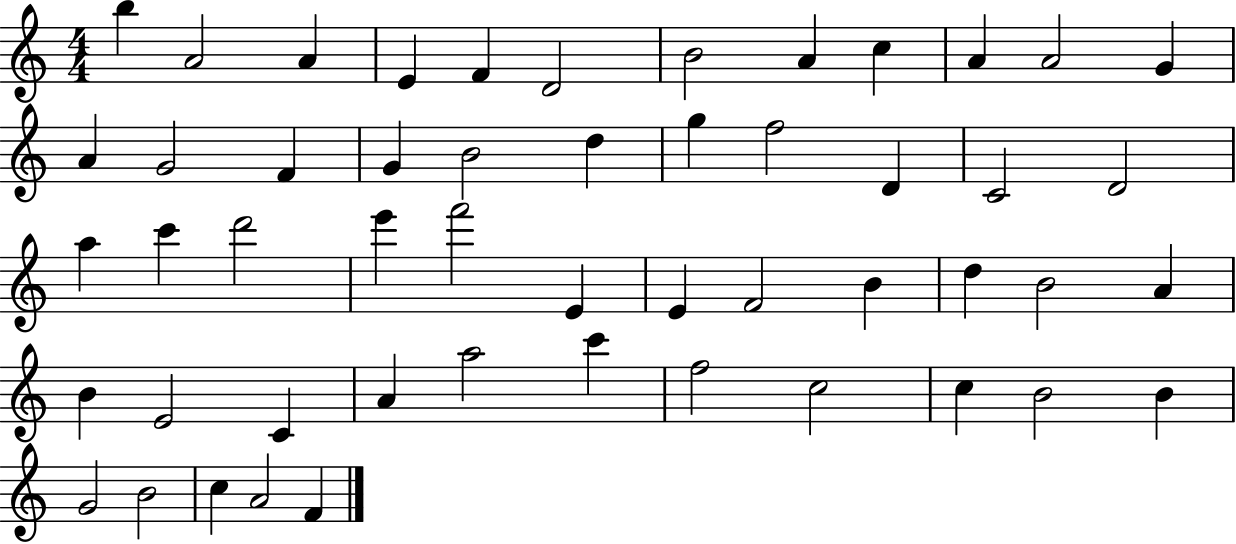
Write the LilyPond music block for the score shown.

{
  \clef treble
  \numericTimeSignature
  \time 4/4
  \key c \major
  b''4 a'2 a'4 | e'4 f'4 d'2 | b'2 a'4 c''4 | a'4 a'2 g'4 | \break a'4 g'2 f'4 | g'4 b'2 d''4 | g''4 f''2 d'4 | c'2 d'2 | \break a''4 c'''4 d'''2 | e'''4 f'''2 e'4 | e'4 f'2 b'4 | d''4 b'2 a'4 | \break b'4 e'2 c'4 | a'4 a''2 c'''4 | f''2 c''2 | c''4 b'2 b'4 | \break g'2 b'2 | c''4 a'2 f'4 | \bar "|."
}